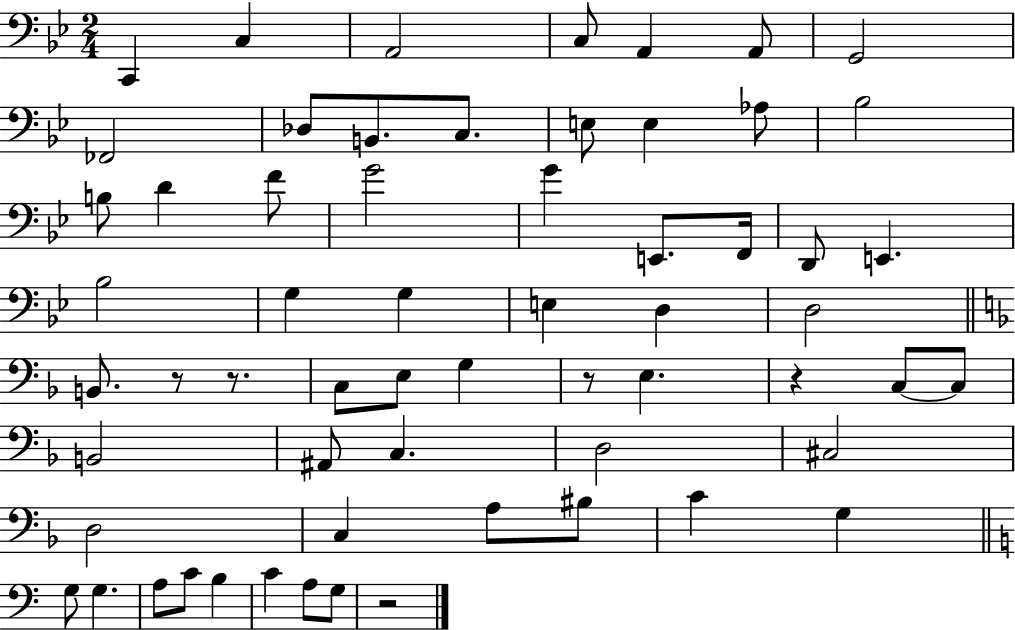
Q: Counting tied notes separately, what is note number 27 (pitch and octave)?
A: G3